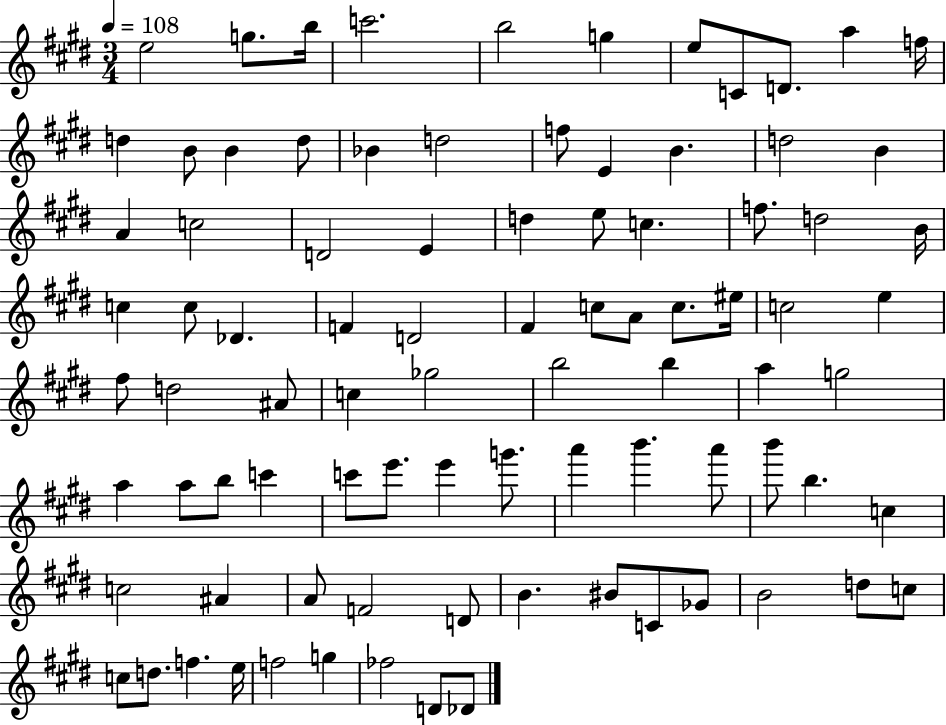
E5/h G5/e. B5/s C6/h. B5/h G5/q E5/e C4/e D4/e. A5/q F5/s D5/q B4/e B4/q D5/e Bb4/q D5/h F5/e E4/q B4/q. D5/h B4/q A4/q C5/h D4/h E4/q D5/q E5/e C5/q. F5/e. D5/h B4/s C5/q C5/e Db4/q. F4/q D4/h F#4/q C5/e A4/e C5/e. E#5/s C5/h E5/q F#5/e D5/h A#4/e C5/q Gb5/h B5/h B5/q A5/q G5/h A5/q A5/e B5/e C6/q C6/e E6/e. E6/q G6/e. A6/q B6/q. A6/e B6/e B5/q. C5/q C5/h A#4/q A4/e F4/h D4/e B4/q. B#4/e C4/e Gb4/e B4/h D5/e C5/e C5/e D5/e. F5/q. E5/s F5/h G5/q Fb5/h D4/e Db4/e